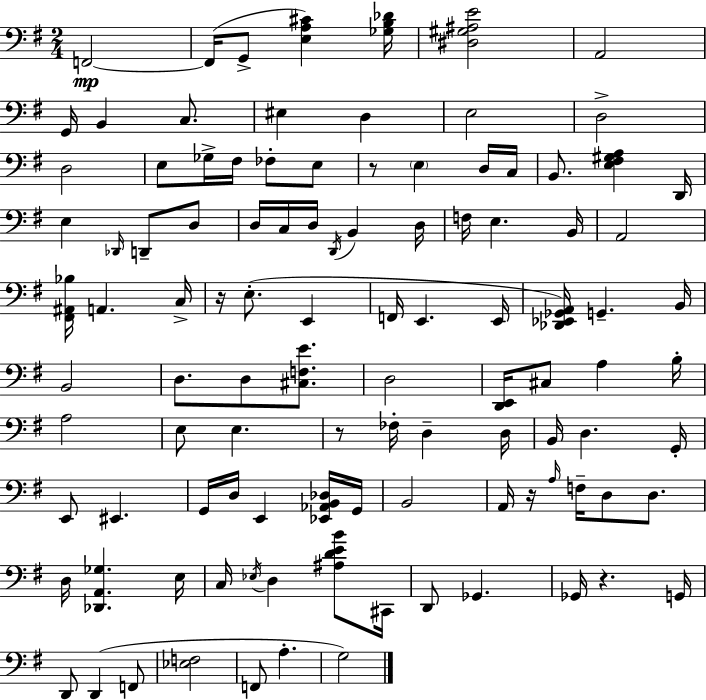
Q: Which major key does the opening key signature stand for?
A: G major